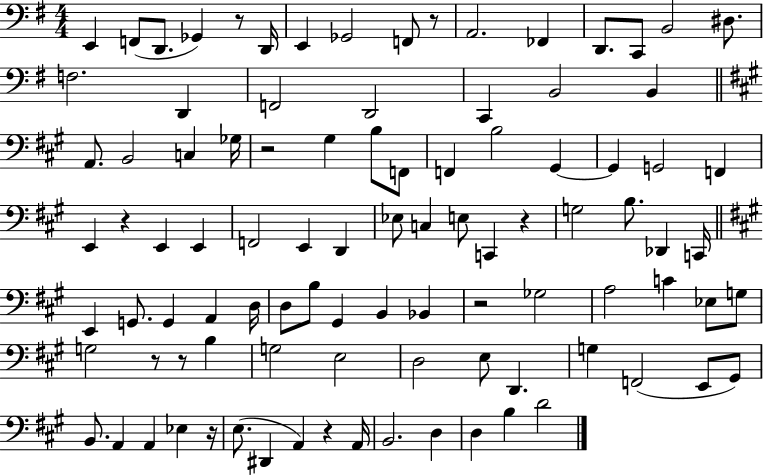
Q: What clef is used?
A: bass